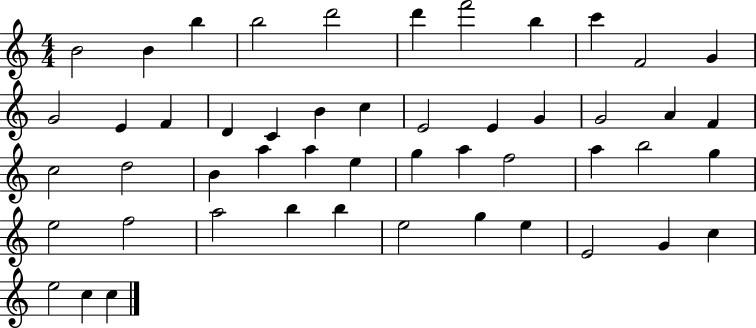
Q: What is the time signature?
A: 4/4